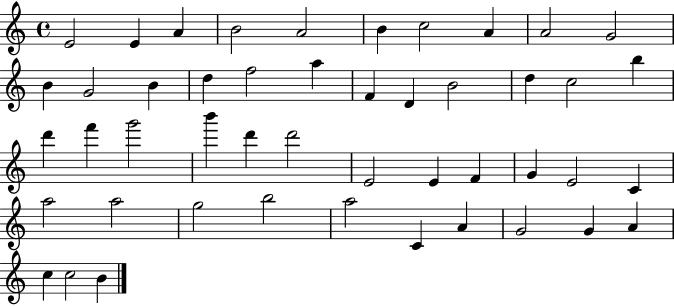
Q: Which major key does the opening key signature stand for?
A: C major